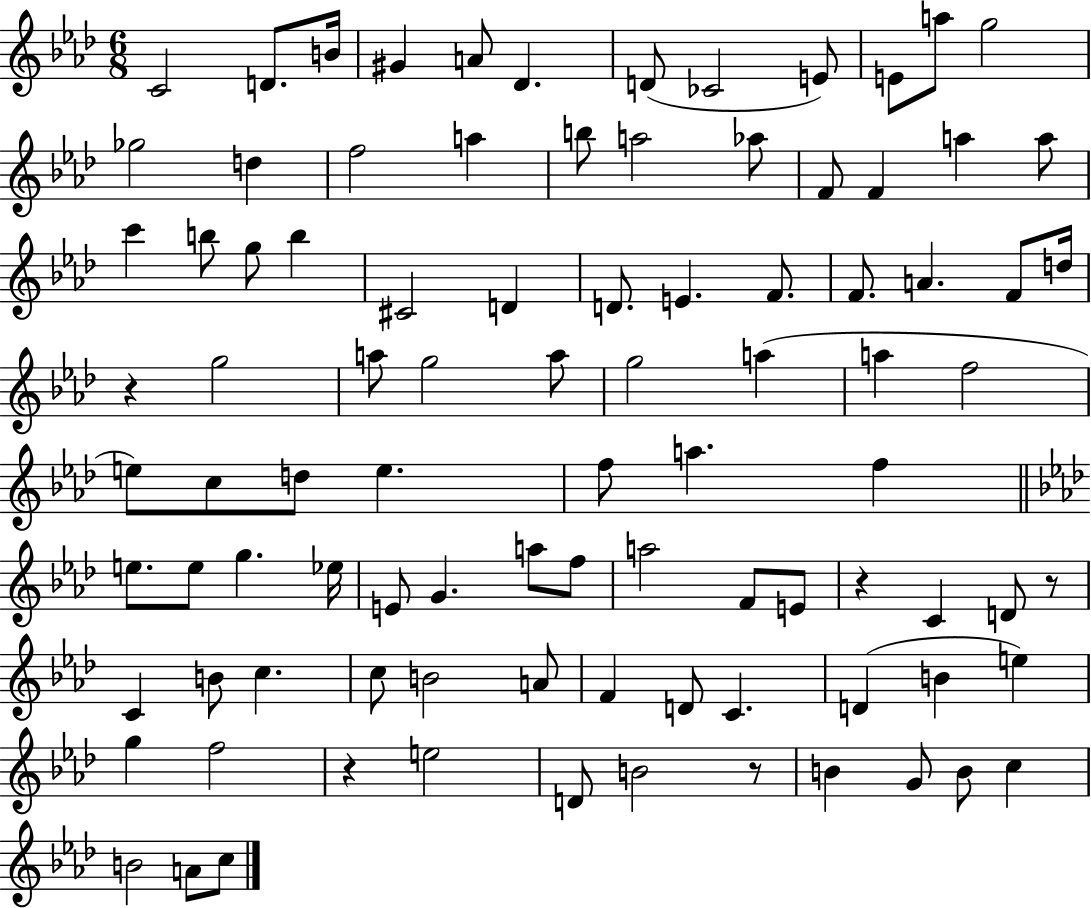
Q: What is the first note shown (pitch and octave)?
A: C4